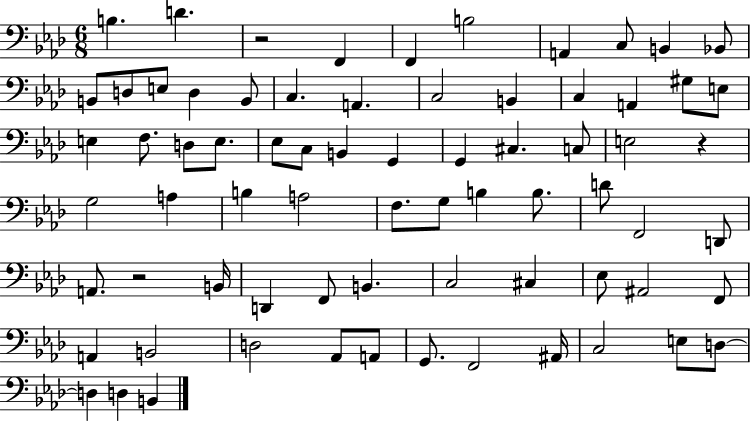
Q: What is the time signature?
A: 6/8